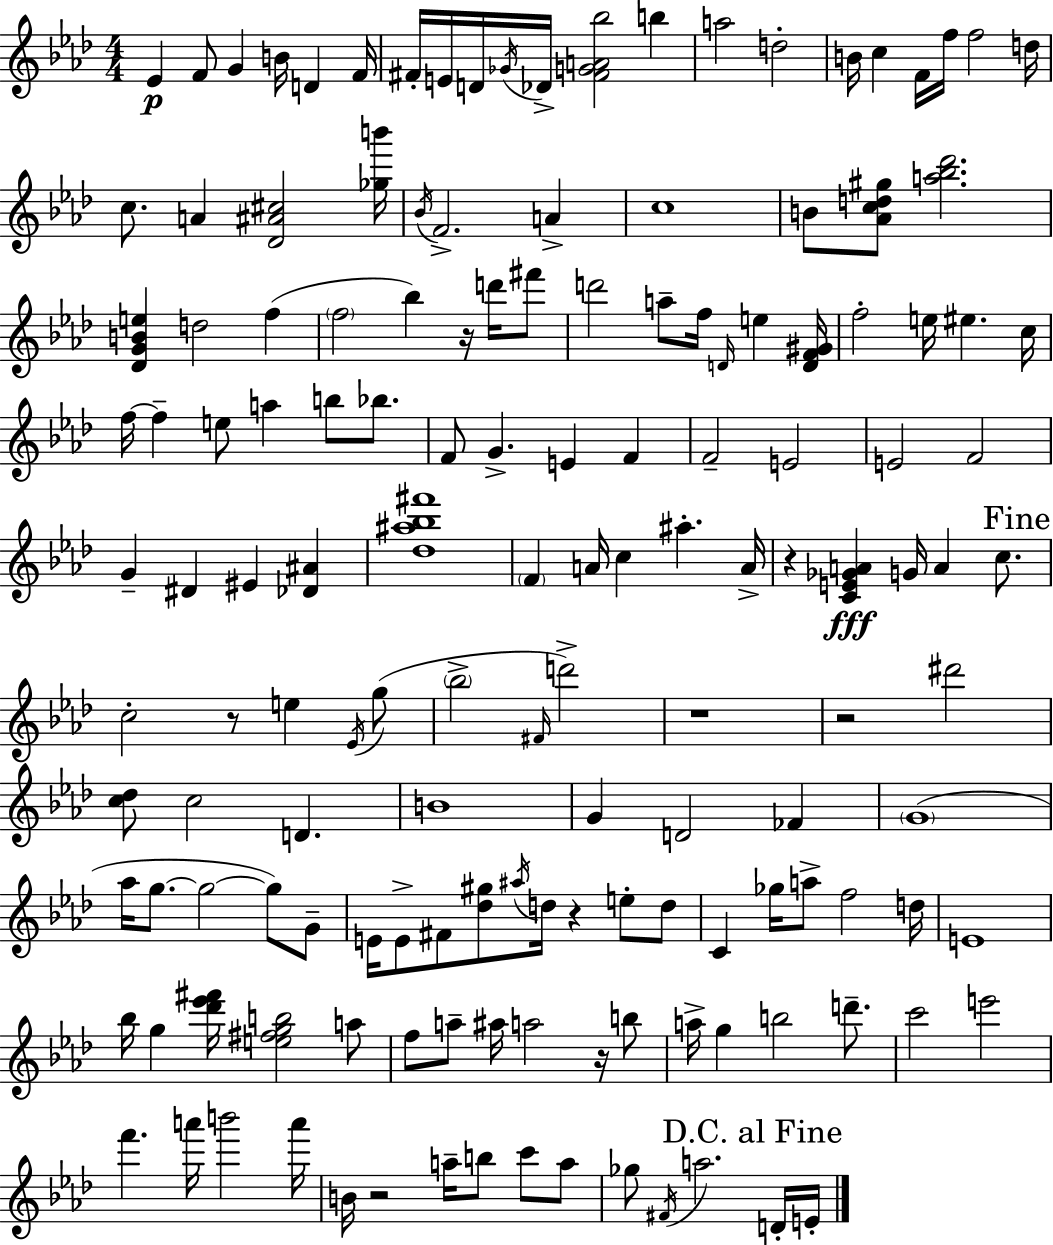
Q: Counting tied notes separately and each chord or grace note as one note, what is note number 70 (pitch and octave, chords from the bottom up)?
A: A4